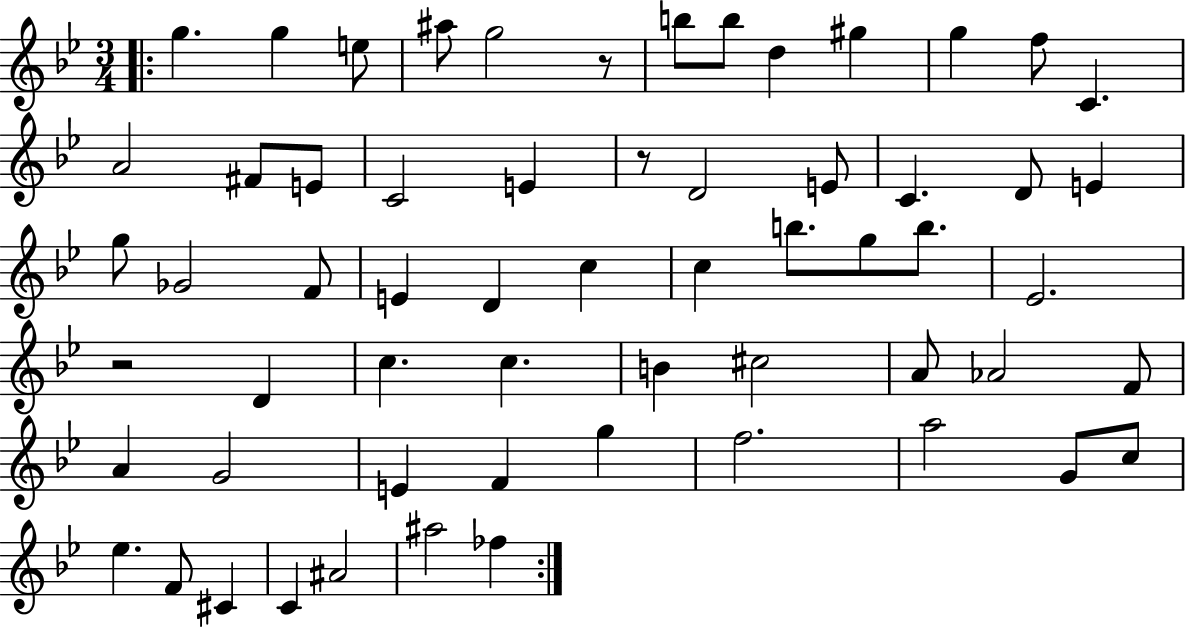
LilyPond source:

{
  \clef treble
  \numericTimeSignature
  \time 3/4
  \key bes \major
  \repeat volta 2 { \bar ".|:" g''4. g''4 e''8 | ais''8 g''2 r8 | b''8 b''8 d''4 gis''4 | g''4 f''8 c'4. | \break a'2 fis'8 e'8 | c'2 e'4 | r8 d'2 e'8 | c'4. d'8 e'4 | \break g''8 ges'2 f'8 | e'4 d'4 c''4 | c''4 b''8. g''8 b''8. | ees'2. | \break r2 d'4 | c''4. c''4. | b'4 cis''2 | a'8 aes'2 f'8 | \break a'4 g'2 | e'4 f'4 g''4 | f''2. | a''2 g'8 c''8 | \break ees''4. f'8 cis'4 | c'4 ais'2 | ais''2 fes''4 | }
}